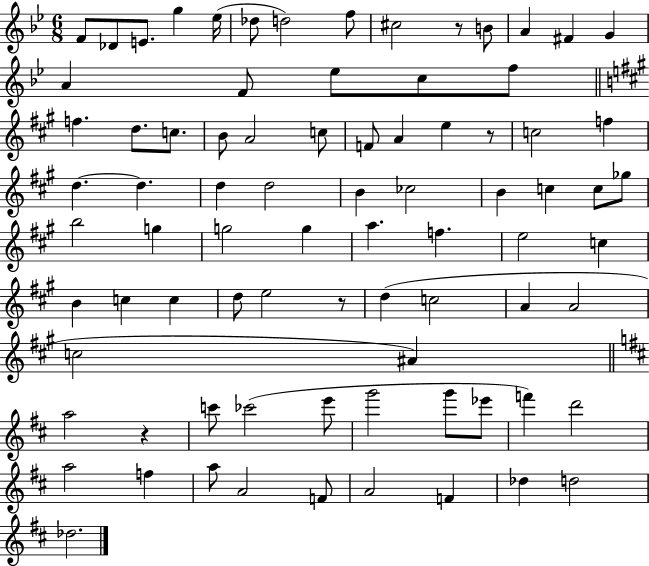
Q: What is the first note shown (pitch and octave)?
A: F4